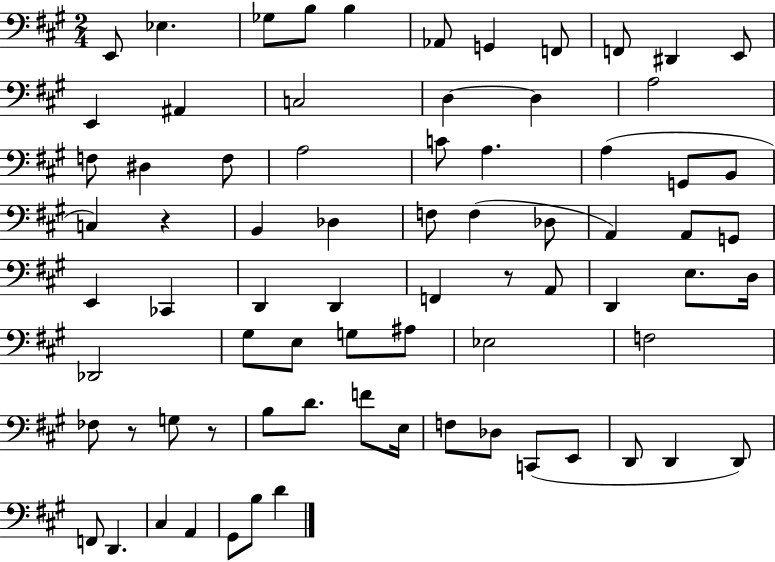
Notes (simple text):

E2/e Eb3/q. Gb3/e B3/e B3/q Ab2/e G2/q F2/e F2/e D#2/q E2/e E2/q A#2/q C3/h D3/q D3/q A3/h F3/e D#3/q F3/e A3/h C4/e A3/q. A3/q G2/e B2/e C3/q R/q B2/q Db3/q F3/e F3/q Db3/e A2/q A2/e G2/e E2/q Cb2/q D2/q D2/q F2/q R/e A2/e D2/q E3/e. D3/s Db2/h G#3/e E3/e G3/e A#3/e Eb3/h F3/h Fb3/e R/e G3/e R/e B3/e D4/e. F4/e E3/s F3/e Db3/e C2/e E2/e D2/e D2/q D2/e F2/e D2/q. C#3/q A2/q G#2/e B3/e D4/q